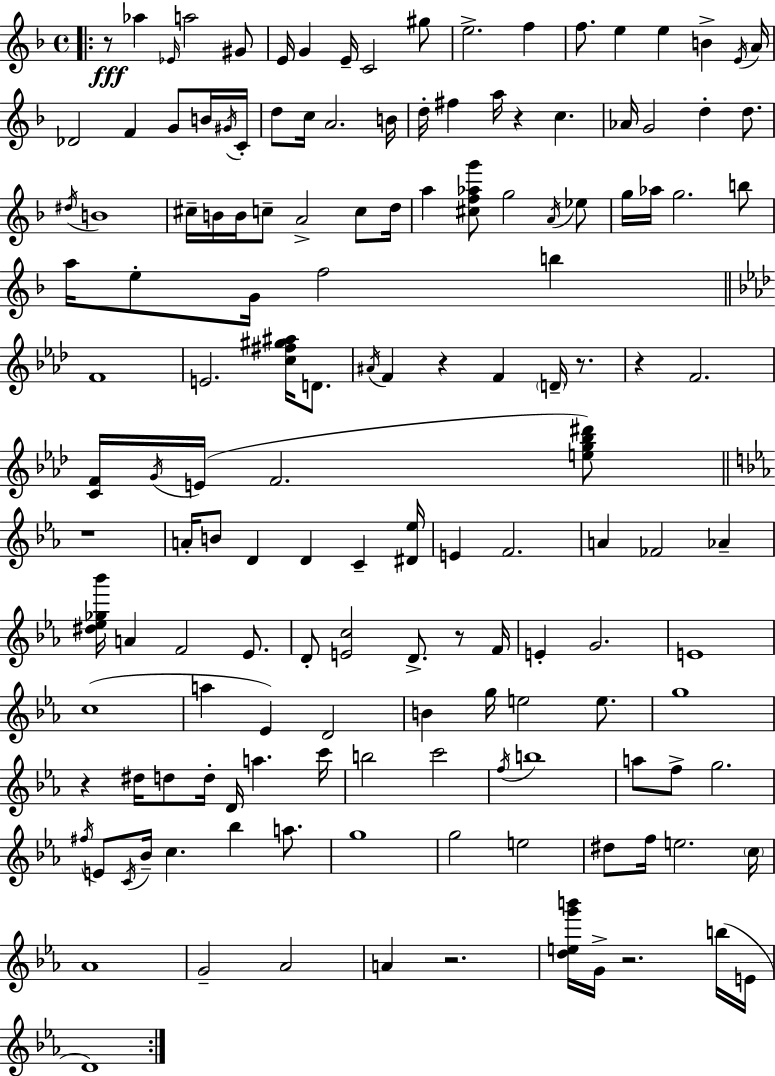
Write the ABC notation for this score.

X:1
T:
M:C
L:1/8
K:Dm
|: !fff!z _a2 {_E/2} =a4 ^G | E/2 G2 !tenuto!E/2 C4 ^g | !accent!e6 f2 | f3/2 e2 e2 !accent!=B2 {/E/2} A/2 |
_D4 F2 G =B/2 {/^G/2} .C/2 | d c/2 A6 =B/2 | .d/2 ^f2 a/2 z2 c3 | _A/2 G4 .d2 d3/2 |
{/^d/2} =B8 | !tenuto!^c/2 =B/2 =B/2 !tenuto!=c !accent!A4 =c d/2 | a2 [^cf_ag'] g4 {/=A/2} _e | g/2 _a/2 g6 =b |
a/2 .e G/2 f4 =b2 ||
K:Fm
F8 | =E6 [c^f^g^a]/2 =D3/2 | {/^A/2} F2 z2 F2 !tenuto!=D/2 z3/2 | z2 F6 |
[CF]/2 {/G/2} (=E/2 F6 [=egb^d']) ||
K:Eb
z8 | .=A/2 =B D2 D2 !tenuto!C2 [^De]/2 | =E2 F6 | =A2 _F4 !tenuto!_A2 |
[^de_gb']/2 =A2 F4 E3/2 | .D [=Ec]4 !accent!D3/2 z F/2 | .=E2 G6 | =E8 |
(c8 | =a2 E2) D4 | =B2 g/2 =e4 =e3/2 | g8 |
z2 ^d/2 =d .=d/2 =D/2 =a3 c'/2 | =b4 c'4 | {/f/2} =b8 | =a !accent!f g6 |
{/^f/2} =E {/C/2} !tenuto!B/2 c3 b2 =a3/2 | g8 | g4 =e4 | ^d f/2 =e6 c/2 |
A8 | !tenuto!G4 A4 | =A2 z6 | [d=eg'=b']/2 !accent!G/2 z6 (=b/2 =E/2 |
D8) :|